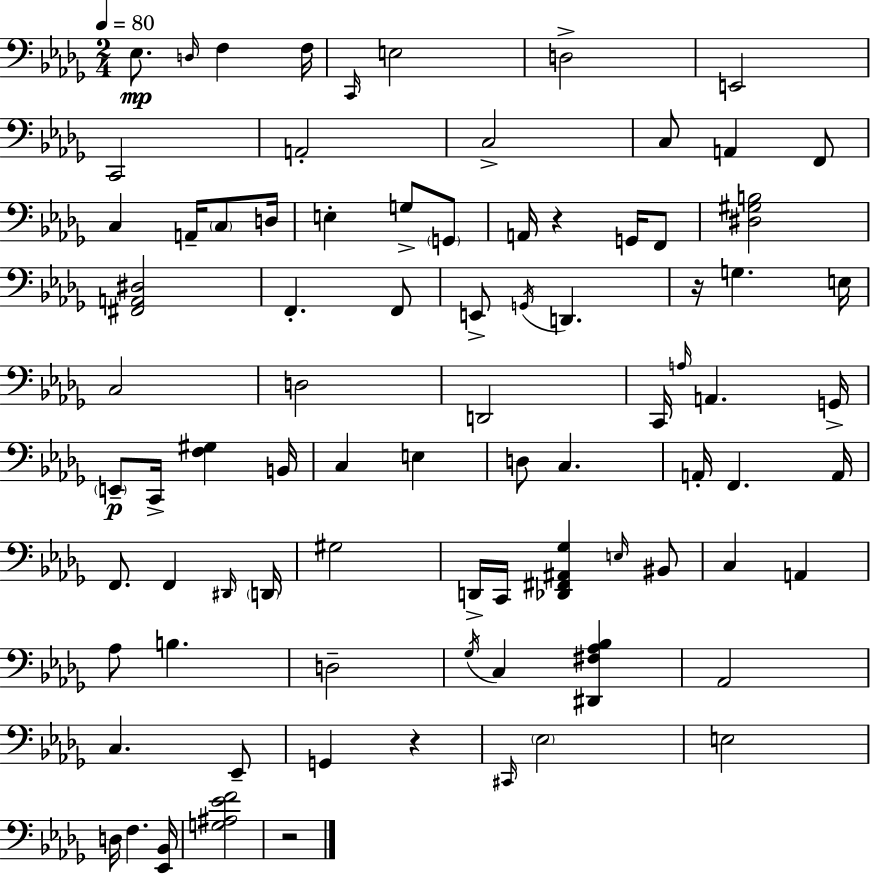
X:1
T:
M:2/4
L:1/8
Q:1/4=80
K:Bbm clef=bass
!mp!E,3/2 {=D,/2} F,2 F,/2 | {C,,/2} =E,4 | !accent!=D,4 | =E,,4 |
C,,4 | .=A,,4 | !accent!C,4 | C, =A,,2 F,, |
C,2 !tenuto!=A,,/2 C, =D,/2 | .=E,2 !accent!=G, =G,, | =A,,/2 z2 =G,,/2 F,, | [^D,^G,=B,]4 |
[^F,,=A,,^D,]4 | .F,,3 F,, | !accent!=E,, {/=G,,/2} =D,,3 | z/2 =G,3 =E,/2 |
C,4 | =D,4 | =D,,4 | C,,/2 {=A,/2} =A,,3 !accent!=G,,/2 |
!p!!tenuto!=E,, !accent!C,,/2 [F,^G,]2 =B,,/2 | C,2 =E,2 | =D, C,3 | .=A,,/2 F,,3 =A,,/2 |
F,,3/2 F,,2 {^D,,/2} =D,,/2 | ^G,4 | !accent!=D,,/2 C,,/2 [_D,,^F,,^A,,G,]2 {=E,/2} ^B,, | C,2 =A,,2 |
A, =B,3 | !tenuto!=D,4 | {/G,/2} C,2 [^D,,^F,A,B,]2 | A,,4 |
C,3 !tenuto!E,, | =G,,2 z2 | {^C,,/2} E,4 | =E,4 |
=D,/2 F,3 [E,,B,,]/2 | [=G,^A,EF]4 | z4 |]